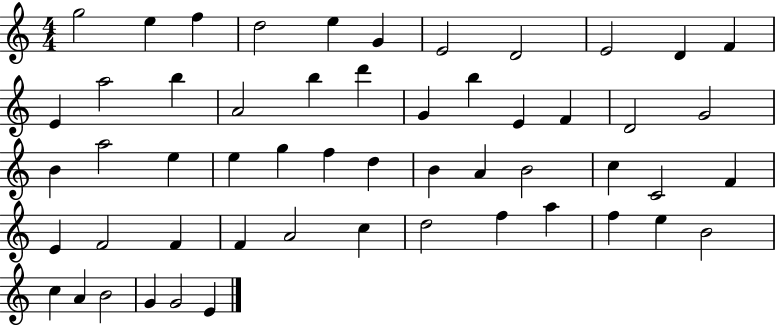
X:1
T:
M:4/4
L:1/8
K:C
g4 e2 f2 | d4 e2 G2 | E4 D4 | E4 D2 F2 |
E2 a4 b2 | A4 b2 d'2 | G2 b2 E2 F2 | D4 G4 |
B2 a4 e2 | e2 g2 f2 d2 | B2 A2 B4 | c2 C4 F2 |
E2 F4 F2 | F2 A4 c2 | d4 f2 a2 | f2 e2 B4 |
c2 A2 B4 | G2 G4 E2 |]